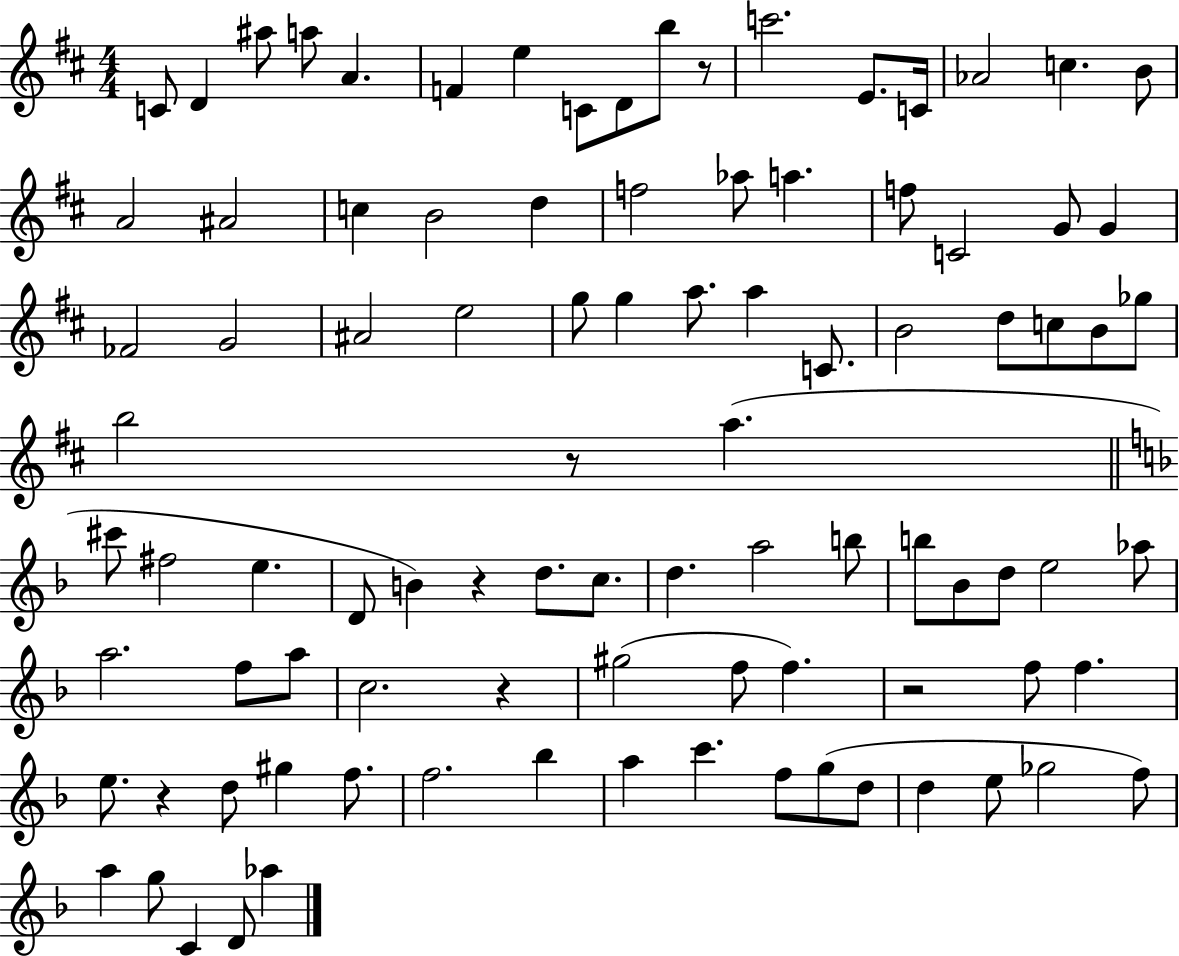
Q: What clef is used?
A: treble